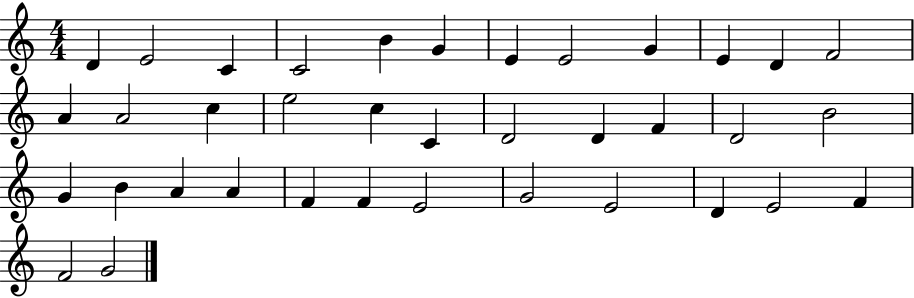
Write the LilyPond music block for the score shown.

{
  \clef treble
  \numericTimeSignature
  \time 4/4
  \key c \major
  d'4 e'2 c'4 | c'2 b'4 g'4 | e'4 e'2 g'4 | e'4 d'4 f'2 | \break a'4 a'2 c''4 | e''2 c''4 c'4 | d'2 d'4 f'4 | d'2 b'2 | \break g'4 b'4 a'4 a'4 | f'4 f'4 e'2 | g'2 e'2 | d'4 e'2 f'4 | \break f'2 g'2 | \bar "|."
}